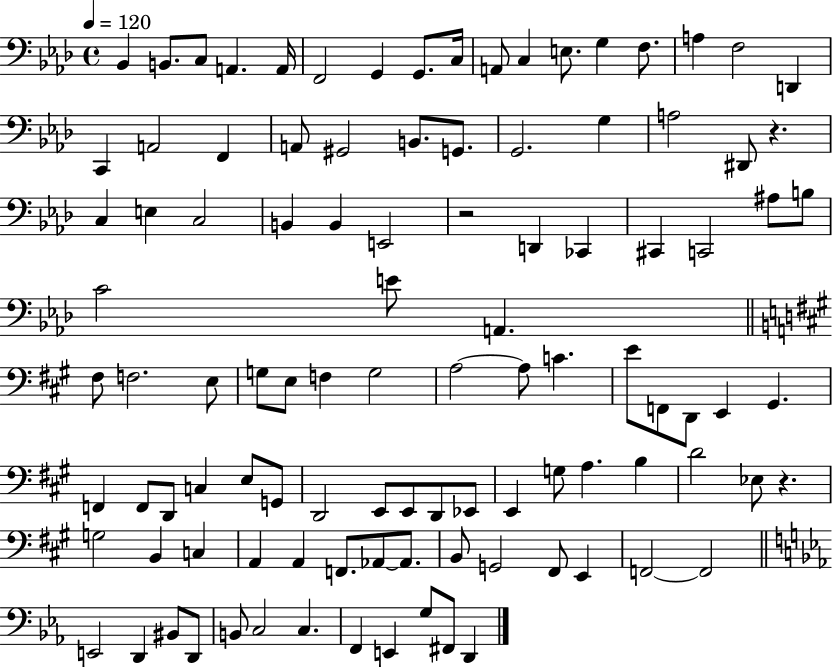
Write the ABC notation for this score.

X:1
T:
M:C
L:1/8
Q:1/4=120
K:Ab clef=bass
B,,2 =B,,3/2 C, =A,,3 =A,,/2 | F,,4 G,,2 G,,3/2 C,/2 | =A,, C,2 =E,3/2 G,2 F,3/2 | =A,2 F,4 =D,,2 |
C,,2 =A,,4 F,,2 | =A,, ^G,,4 =B,,3/2 =G,,3/2 | G,,6 G,2 | =A,4 ^D,, z3 |
C,2 =E,2 C,4 | =B,,2 =B,,2 =E,,4 | z4 =D,,2 _C,,2 | ^C,,2 =C,,4 ^A, =B, |
C4 =E =A,,3 ||
K:A clef=bass
F, =F,6 E, | =G, E, =F,2 =G,4 | A,4- A, =C3 | E =F,, D,, E,,2 G,,3 |
=F,,2 =F,, D,, =C,2 E, =G,, | D,,4 E,, E,, D,, _E,, | E,,2 =G, A,3 B,2 | D4 _E, z3 |
=G,4 B,,2 =C,2 | A,,2 A,,2 =F,,3/2 _A,,- _A,,3/2 | B,, =G,,4 F,, E,,2 | =F,,4- =F,,4 ||
K:Cm clef=bass
=E,,4 D,,2 ^B,, D,, | =B,, C,4 C,3 | F,,2 =E,,2 G, ^F,, D,,2 |]